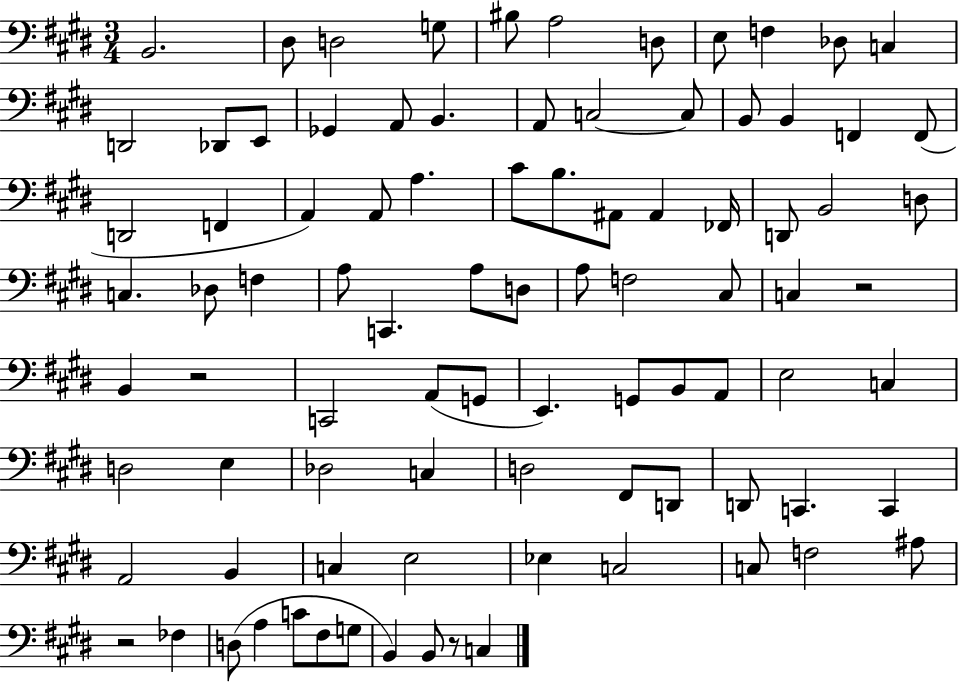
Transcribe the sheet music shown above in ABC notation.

X:1
T:
M:3/4
L:1/8
K:E clef=bass
B,,6 | D, =D,4 =G, | ^B, A,4 =D, | E, =F,2 _D, =C,2 |
=D,,4 _D,, E,, | _G,,2 A,, B,,3 | A,, =C,4- =C, | B,, B,,2 =F,,2 (=F,, |
=D,,4 =F,,2 | A,,2) A,, A,3 | C B,3/2 ^A,, ^A,,2 _F,,/2 | =D,, B,,4 =D, |
=C,3 _D, =F,2 | A, =C,,3 A, =D, | A, =F,4 C, | =C,2 z4 |
B,,2 z4 | =C,,4 (A,, =G,, | E,,3) =G,, B,, A,, | E,4 =C,2 |
=D,4 E,2 | _D,4 =C,2 | =D,4 F,, =D,, | =D,, =C,,3 =C,,2 |
A,,4 B,,2 | =C,2 E,4 | _E,2 =C,4 | =C, =F,4 ^A, |
z4 _F,2 | (=D, A,2 =C F, =G, | B,,2) B,, z =C,2 |]